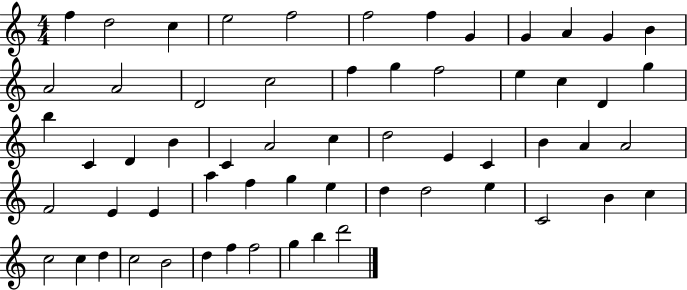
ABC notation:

X:1
T:
M:4/4
L:1/8
K:C
f2 d4 c2 | e4 f4 | f4 f2 G2 | G2 A2 G2 B2 |
A4 A4 | D4 c4 | f2 g2 f4 | e2 c2 D2 g2 |
b2 C2 D2 B2 | C2 A4 c2 | d4 E2 C2 | B2 A2 A4 |
F4 E2 E2 | a2 f2 g2 e2 | d2 d4 e2 | C4 B2 c2 |
c4 c2 d2 | c4 B4 | d2 f2 f4 | g2 b2 d'4 |]